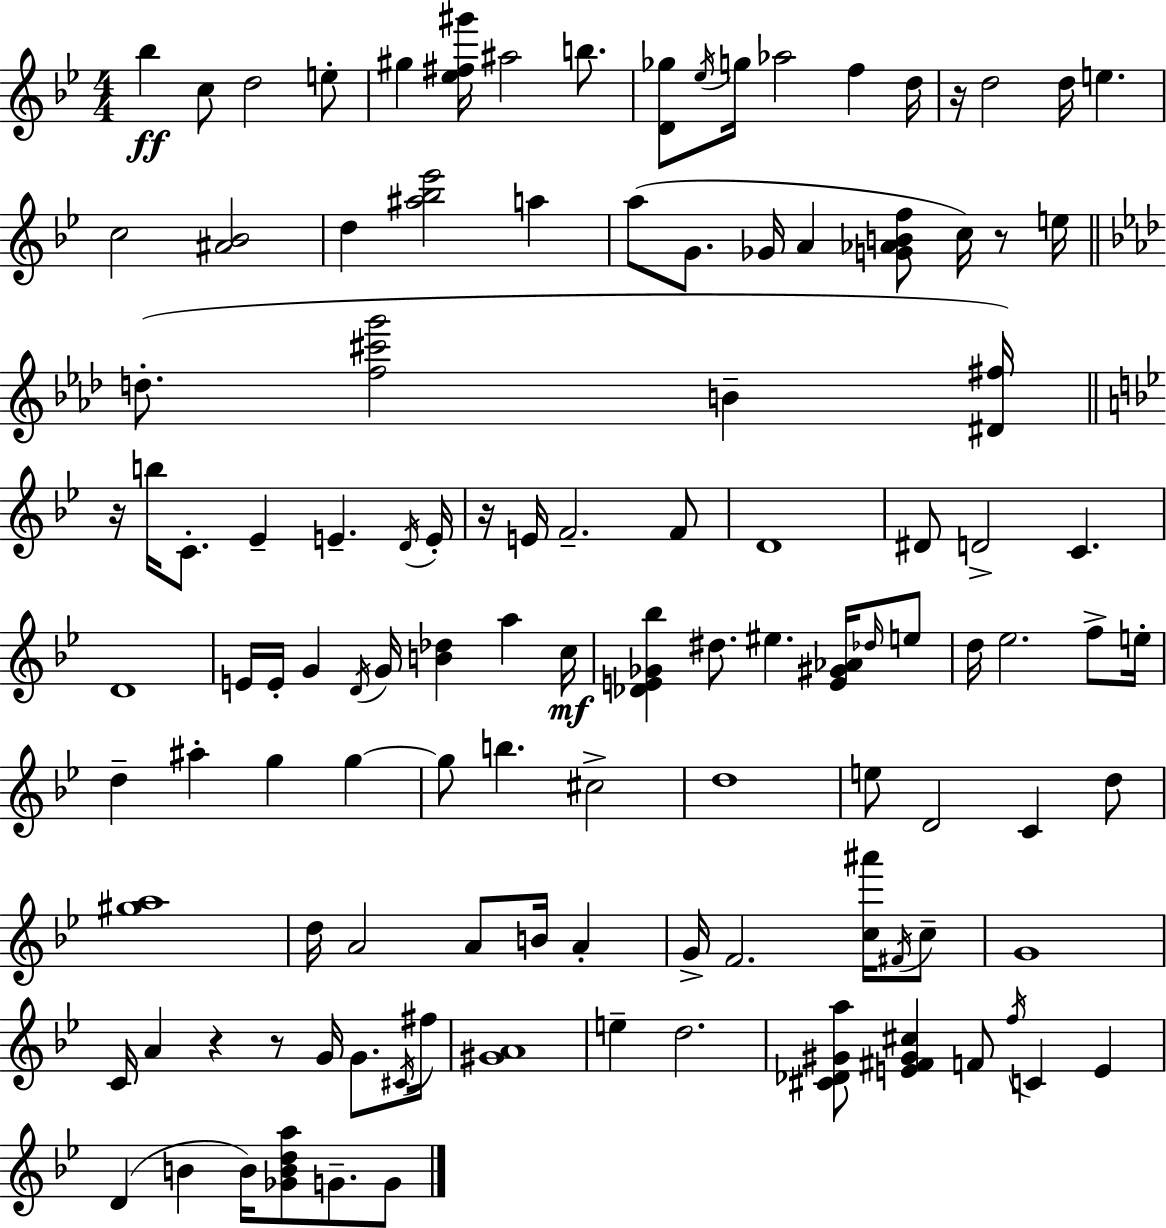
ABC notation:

X:1
T:
M:4/4
L:1/8
K:Bb
!ff!b2 c d4 .=e | ^g2 [e^f^g']/2 ^a4 =b3/2 | [D_g] {/e/2} =g/2 _a4 f2 d/2 | z/2 d4 d/2 =e3 |
c4 [^AB]4 | d2 [^abe']4 =a2 | (a G3/2 _G/2 A2 [=G_A=Bf] c/2) z =e/2 ||
K:Ab
(.=d3/2 [f^c'g']4 !tenuto!=B2 [^D^f]/2) ||
K:Bb
z/2 =b/2 .C3/2 !tenuto!E2 !tenuto!=E3 {/D/2} .=E/2 | z/2 =E/2 !tenuto!F6 F | D8 | ^D !accent!=D4 C3 |
D8 | =E/2 .=E/2 G2 {/D/2} G/2 [=B_d]2 a2 !mf!c/2 | [_D=E_Gb]2 ^d3/2 ^e3 [=E^G_A]/2 {_d/2} =e | d/2 e6 !accent!f .=e/2 |
!tenuto!d2 .^a2 g2 g2- | g =b3 !accent!^c4 | d8 | =e D4 C2 d |
[^ga]8 | d/2 A4 A =B/2 .A2 | !accent!G/2 F6 [c^a']/2 {/^F/2} !tenuto!c | G8 |
C/2 A2 z2 z G/2 G3/2 {/^C/2} ^f/2 | [^GA]8 | !tenuto!=e2 d6 | [^C_D^Ga] [=E^F^G^c]2 =F {/=f/2} =C2 =E2 |
(D2 =B2 =B/2) [_G=Bda] !tenuto!=G3/2 =G |]